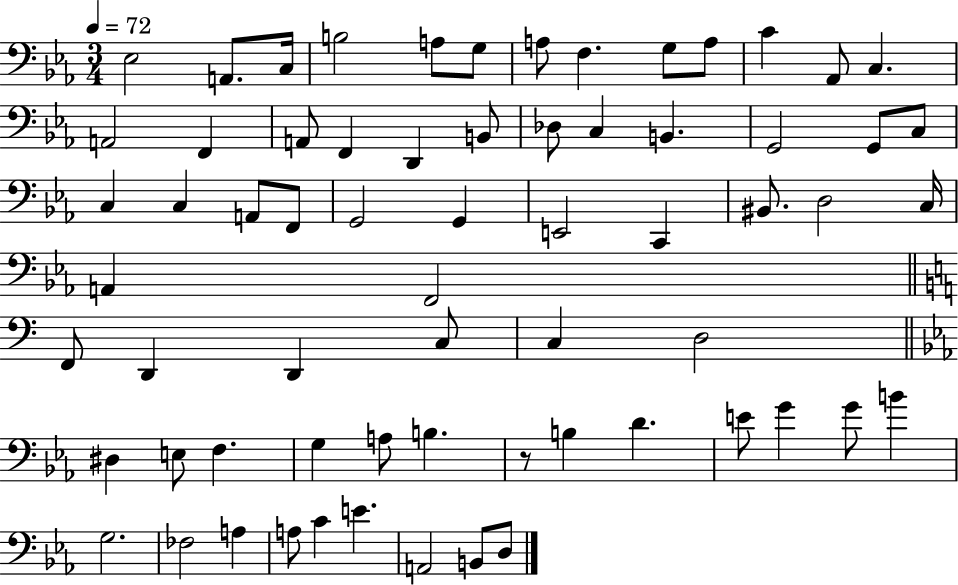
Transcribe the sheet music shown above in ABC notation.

X:1
T:
M:3/4
L:1/8
Q:1/4=72
K:Eb clef=bass
E,4 =A,,3/2 C,/2 | =B,4 =A, G, | =A, F,3 G, =A, | C2 A,, C,3 |
=A,,4 F,,2 | =A,, F,,2 D,,2 =B,, | _D, C,2 =B,,3 | G,,4 G,, C, |
C,2 C,2 =A,, F,, | G,,4 G,,2 | =E,,4 C,,2 | ^B,,3/2 D,4 C,/2 |
=A,,2 F,,4 ||
K:Am clef=bass
F,, D,,2 D,,2 C, | C,2 D,4 ||
K:Cm clef=bass
^D,2 =E, F,3 | G,2 =A, =B,3 | z =B,2 D3 | =E G2 G =B2 |
G,6 | _F,4 =A,2 | =A, C2 =E3 | =A,,4 =B,, D, |]